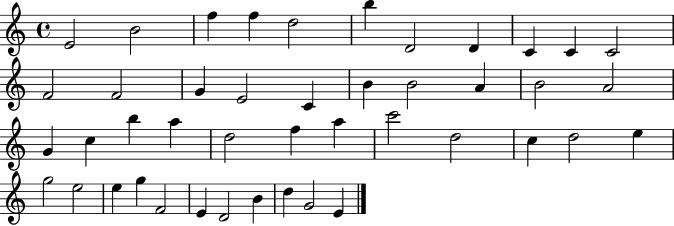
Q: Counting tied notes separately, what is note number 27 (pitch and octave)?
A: F5